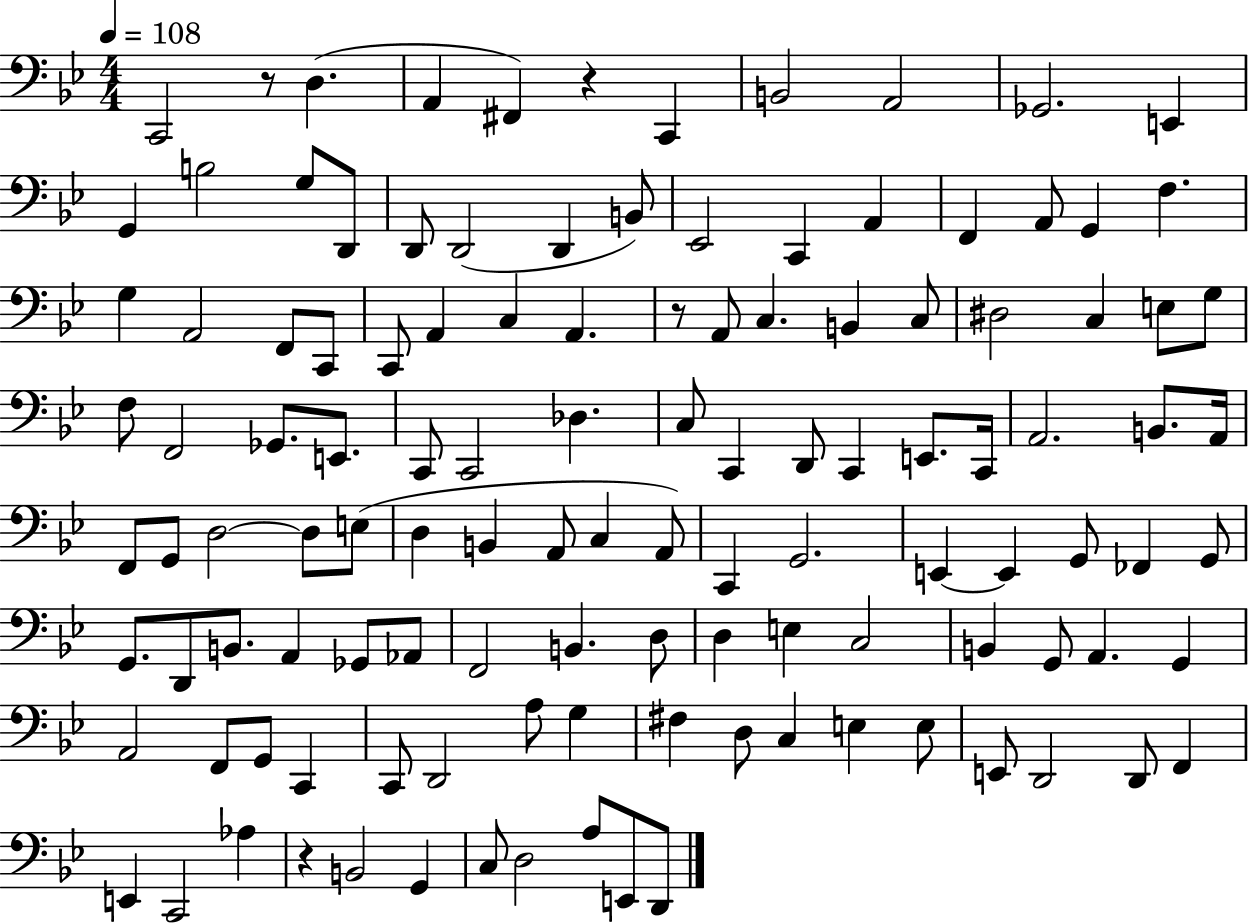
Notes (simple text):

C2/h R/e D3/q. A2/q F#2/q R/q C2/q B2/h A2/h Gb2/h. E2/q G2/q B3/h G3/e D2/e D2/e D2/h D2/q B2/e Eb2/h C2/q A2/q F2/q A2/e G2/q F3/q. G3/q A2/h F2/e C2/e C2/e A2/q C3/q A2/q. R/e A2/e C3/q. B2/q C3/e D#3/h C3/q E3/e G3/e F3/e F2/h Gb2/e. E2/e. C2/e C2/h Db3/q. C3/e C2/q D2/e C2/q E2/e. C2/s A2/h. B2/e. A2/s F2/e G2/e D3/h D3/e E3/e D3/q B2/q A2/e C3/q A2/e C2/q G2/h. E2/q E2/q G2/e Fb2/q G2/e G2/e. D2/e B2/e. A2/q Gb2/e Ab2/e F2/h B2/q. D3/e D3/q E3/q C3/h B2/q G2/e A2/q. G2/q A2/h F2/e G2/e C2/q C2/e D2/h A3/e G3/q F#3/q D3/e C3/q E3/q E3/e E2/e D2/h D2/e F2/q E2/q C2/h Ab3/q R/q B2/h G2/q C3/e D3/h A3/e E2/e D2/e